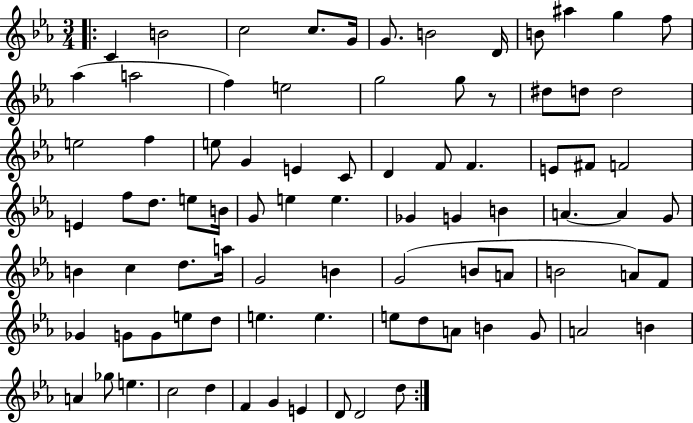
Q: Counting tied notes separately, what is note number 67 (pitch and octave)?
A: E5